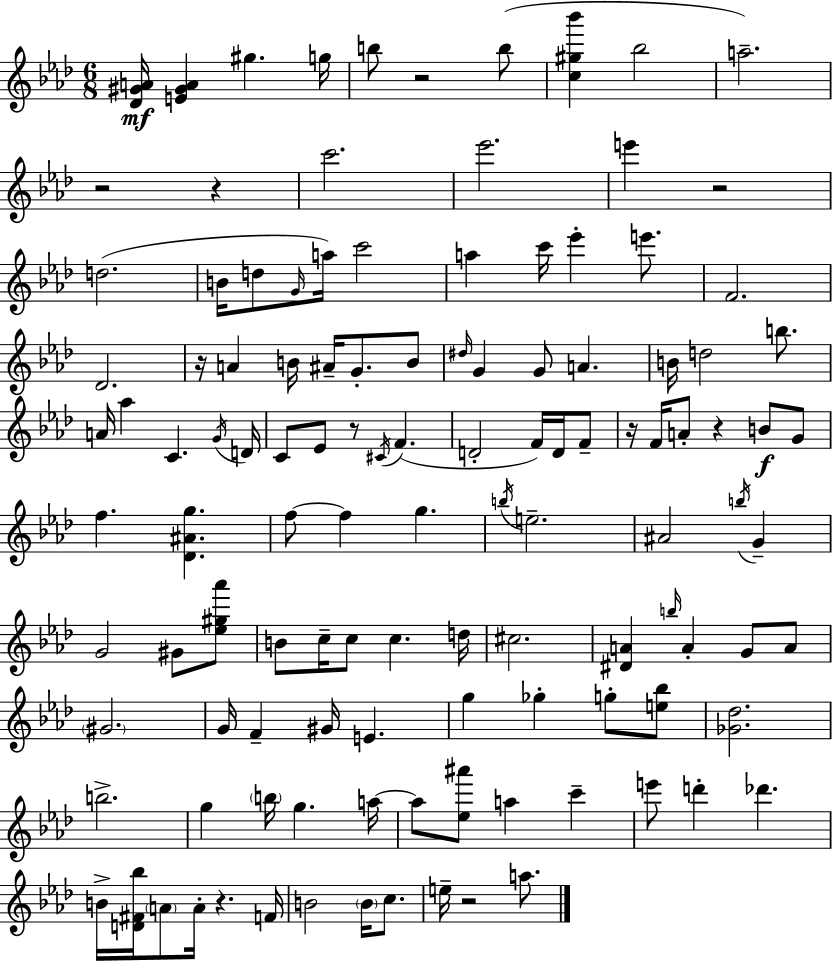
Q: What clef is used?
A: treble